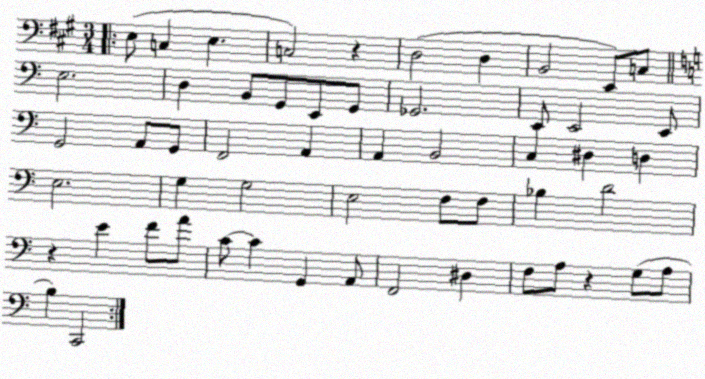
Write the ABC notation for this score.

X:1
T:
M:3/4
L:1/8
K:A clef=bass
|: (E, =C,2 E,3 | =C,4) z2 | (D,4 D,2 | B,,4 E,,) =C, ||
K:C clef=bass
E,6 | D,2 B,, G,, E,, G,, | _G,,6 | E,, E,,4 E,, |
G,,4 A,, G,, | F,,4 A,,2 | A,,2 B,,4 | C,2 ^D,2 =D,2 |
E,6 | G,2 G,4 | E,4 F, F, | _B,2 D4 |
z2 E2 F A | C- C2 G,,2 A,, | F,,4 ^D,2 | F, A, z2 (G, A, |
B,2) C,,4 :|